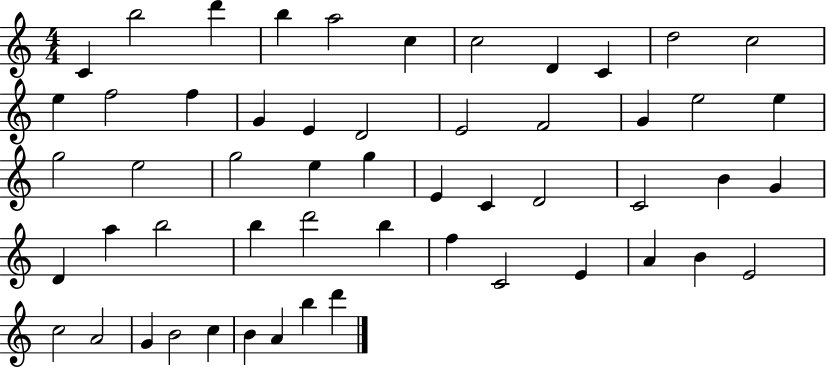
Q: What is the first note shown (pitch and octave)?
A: C4